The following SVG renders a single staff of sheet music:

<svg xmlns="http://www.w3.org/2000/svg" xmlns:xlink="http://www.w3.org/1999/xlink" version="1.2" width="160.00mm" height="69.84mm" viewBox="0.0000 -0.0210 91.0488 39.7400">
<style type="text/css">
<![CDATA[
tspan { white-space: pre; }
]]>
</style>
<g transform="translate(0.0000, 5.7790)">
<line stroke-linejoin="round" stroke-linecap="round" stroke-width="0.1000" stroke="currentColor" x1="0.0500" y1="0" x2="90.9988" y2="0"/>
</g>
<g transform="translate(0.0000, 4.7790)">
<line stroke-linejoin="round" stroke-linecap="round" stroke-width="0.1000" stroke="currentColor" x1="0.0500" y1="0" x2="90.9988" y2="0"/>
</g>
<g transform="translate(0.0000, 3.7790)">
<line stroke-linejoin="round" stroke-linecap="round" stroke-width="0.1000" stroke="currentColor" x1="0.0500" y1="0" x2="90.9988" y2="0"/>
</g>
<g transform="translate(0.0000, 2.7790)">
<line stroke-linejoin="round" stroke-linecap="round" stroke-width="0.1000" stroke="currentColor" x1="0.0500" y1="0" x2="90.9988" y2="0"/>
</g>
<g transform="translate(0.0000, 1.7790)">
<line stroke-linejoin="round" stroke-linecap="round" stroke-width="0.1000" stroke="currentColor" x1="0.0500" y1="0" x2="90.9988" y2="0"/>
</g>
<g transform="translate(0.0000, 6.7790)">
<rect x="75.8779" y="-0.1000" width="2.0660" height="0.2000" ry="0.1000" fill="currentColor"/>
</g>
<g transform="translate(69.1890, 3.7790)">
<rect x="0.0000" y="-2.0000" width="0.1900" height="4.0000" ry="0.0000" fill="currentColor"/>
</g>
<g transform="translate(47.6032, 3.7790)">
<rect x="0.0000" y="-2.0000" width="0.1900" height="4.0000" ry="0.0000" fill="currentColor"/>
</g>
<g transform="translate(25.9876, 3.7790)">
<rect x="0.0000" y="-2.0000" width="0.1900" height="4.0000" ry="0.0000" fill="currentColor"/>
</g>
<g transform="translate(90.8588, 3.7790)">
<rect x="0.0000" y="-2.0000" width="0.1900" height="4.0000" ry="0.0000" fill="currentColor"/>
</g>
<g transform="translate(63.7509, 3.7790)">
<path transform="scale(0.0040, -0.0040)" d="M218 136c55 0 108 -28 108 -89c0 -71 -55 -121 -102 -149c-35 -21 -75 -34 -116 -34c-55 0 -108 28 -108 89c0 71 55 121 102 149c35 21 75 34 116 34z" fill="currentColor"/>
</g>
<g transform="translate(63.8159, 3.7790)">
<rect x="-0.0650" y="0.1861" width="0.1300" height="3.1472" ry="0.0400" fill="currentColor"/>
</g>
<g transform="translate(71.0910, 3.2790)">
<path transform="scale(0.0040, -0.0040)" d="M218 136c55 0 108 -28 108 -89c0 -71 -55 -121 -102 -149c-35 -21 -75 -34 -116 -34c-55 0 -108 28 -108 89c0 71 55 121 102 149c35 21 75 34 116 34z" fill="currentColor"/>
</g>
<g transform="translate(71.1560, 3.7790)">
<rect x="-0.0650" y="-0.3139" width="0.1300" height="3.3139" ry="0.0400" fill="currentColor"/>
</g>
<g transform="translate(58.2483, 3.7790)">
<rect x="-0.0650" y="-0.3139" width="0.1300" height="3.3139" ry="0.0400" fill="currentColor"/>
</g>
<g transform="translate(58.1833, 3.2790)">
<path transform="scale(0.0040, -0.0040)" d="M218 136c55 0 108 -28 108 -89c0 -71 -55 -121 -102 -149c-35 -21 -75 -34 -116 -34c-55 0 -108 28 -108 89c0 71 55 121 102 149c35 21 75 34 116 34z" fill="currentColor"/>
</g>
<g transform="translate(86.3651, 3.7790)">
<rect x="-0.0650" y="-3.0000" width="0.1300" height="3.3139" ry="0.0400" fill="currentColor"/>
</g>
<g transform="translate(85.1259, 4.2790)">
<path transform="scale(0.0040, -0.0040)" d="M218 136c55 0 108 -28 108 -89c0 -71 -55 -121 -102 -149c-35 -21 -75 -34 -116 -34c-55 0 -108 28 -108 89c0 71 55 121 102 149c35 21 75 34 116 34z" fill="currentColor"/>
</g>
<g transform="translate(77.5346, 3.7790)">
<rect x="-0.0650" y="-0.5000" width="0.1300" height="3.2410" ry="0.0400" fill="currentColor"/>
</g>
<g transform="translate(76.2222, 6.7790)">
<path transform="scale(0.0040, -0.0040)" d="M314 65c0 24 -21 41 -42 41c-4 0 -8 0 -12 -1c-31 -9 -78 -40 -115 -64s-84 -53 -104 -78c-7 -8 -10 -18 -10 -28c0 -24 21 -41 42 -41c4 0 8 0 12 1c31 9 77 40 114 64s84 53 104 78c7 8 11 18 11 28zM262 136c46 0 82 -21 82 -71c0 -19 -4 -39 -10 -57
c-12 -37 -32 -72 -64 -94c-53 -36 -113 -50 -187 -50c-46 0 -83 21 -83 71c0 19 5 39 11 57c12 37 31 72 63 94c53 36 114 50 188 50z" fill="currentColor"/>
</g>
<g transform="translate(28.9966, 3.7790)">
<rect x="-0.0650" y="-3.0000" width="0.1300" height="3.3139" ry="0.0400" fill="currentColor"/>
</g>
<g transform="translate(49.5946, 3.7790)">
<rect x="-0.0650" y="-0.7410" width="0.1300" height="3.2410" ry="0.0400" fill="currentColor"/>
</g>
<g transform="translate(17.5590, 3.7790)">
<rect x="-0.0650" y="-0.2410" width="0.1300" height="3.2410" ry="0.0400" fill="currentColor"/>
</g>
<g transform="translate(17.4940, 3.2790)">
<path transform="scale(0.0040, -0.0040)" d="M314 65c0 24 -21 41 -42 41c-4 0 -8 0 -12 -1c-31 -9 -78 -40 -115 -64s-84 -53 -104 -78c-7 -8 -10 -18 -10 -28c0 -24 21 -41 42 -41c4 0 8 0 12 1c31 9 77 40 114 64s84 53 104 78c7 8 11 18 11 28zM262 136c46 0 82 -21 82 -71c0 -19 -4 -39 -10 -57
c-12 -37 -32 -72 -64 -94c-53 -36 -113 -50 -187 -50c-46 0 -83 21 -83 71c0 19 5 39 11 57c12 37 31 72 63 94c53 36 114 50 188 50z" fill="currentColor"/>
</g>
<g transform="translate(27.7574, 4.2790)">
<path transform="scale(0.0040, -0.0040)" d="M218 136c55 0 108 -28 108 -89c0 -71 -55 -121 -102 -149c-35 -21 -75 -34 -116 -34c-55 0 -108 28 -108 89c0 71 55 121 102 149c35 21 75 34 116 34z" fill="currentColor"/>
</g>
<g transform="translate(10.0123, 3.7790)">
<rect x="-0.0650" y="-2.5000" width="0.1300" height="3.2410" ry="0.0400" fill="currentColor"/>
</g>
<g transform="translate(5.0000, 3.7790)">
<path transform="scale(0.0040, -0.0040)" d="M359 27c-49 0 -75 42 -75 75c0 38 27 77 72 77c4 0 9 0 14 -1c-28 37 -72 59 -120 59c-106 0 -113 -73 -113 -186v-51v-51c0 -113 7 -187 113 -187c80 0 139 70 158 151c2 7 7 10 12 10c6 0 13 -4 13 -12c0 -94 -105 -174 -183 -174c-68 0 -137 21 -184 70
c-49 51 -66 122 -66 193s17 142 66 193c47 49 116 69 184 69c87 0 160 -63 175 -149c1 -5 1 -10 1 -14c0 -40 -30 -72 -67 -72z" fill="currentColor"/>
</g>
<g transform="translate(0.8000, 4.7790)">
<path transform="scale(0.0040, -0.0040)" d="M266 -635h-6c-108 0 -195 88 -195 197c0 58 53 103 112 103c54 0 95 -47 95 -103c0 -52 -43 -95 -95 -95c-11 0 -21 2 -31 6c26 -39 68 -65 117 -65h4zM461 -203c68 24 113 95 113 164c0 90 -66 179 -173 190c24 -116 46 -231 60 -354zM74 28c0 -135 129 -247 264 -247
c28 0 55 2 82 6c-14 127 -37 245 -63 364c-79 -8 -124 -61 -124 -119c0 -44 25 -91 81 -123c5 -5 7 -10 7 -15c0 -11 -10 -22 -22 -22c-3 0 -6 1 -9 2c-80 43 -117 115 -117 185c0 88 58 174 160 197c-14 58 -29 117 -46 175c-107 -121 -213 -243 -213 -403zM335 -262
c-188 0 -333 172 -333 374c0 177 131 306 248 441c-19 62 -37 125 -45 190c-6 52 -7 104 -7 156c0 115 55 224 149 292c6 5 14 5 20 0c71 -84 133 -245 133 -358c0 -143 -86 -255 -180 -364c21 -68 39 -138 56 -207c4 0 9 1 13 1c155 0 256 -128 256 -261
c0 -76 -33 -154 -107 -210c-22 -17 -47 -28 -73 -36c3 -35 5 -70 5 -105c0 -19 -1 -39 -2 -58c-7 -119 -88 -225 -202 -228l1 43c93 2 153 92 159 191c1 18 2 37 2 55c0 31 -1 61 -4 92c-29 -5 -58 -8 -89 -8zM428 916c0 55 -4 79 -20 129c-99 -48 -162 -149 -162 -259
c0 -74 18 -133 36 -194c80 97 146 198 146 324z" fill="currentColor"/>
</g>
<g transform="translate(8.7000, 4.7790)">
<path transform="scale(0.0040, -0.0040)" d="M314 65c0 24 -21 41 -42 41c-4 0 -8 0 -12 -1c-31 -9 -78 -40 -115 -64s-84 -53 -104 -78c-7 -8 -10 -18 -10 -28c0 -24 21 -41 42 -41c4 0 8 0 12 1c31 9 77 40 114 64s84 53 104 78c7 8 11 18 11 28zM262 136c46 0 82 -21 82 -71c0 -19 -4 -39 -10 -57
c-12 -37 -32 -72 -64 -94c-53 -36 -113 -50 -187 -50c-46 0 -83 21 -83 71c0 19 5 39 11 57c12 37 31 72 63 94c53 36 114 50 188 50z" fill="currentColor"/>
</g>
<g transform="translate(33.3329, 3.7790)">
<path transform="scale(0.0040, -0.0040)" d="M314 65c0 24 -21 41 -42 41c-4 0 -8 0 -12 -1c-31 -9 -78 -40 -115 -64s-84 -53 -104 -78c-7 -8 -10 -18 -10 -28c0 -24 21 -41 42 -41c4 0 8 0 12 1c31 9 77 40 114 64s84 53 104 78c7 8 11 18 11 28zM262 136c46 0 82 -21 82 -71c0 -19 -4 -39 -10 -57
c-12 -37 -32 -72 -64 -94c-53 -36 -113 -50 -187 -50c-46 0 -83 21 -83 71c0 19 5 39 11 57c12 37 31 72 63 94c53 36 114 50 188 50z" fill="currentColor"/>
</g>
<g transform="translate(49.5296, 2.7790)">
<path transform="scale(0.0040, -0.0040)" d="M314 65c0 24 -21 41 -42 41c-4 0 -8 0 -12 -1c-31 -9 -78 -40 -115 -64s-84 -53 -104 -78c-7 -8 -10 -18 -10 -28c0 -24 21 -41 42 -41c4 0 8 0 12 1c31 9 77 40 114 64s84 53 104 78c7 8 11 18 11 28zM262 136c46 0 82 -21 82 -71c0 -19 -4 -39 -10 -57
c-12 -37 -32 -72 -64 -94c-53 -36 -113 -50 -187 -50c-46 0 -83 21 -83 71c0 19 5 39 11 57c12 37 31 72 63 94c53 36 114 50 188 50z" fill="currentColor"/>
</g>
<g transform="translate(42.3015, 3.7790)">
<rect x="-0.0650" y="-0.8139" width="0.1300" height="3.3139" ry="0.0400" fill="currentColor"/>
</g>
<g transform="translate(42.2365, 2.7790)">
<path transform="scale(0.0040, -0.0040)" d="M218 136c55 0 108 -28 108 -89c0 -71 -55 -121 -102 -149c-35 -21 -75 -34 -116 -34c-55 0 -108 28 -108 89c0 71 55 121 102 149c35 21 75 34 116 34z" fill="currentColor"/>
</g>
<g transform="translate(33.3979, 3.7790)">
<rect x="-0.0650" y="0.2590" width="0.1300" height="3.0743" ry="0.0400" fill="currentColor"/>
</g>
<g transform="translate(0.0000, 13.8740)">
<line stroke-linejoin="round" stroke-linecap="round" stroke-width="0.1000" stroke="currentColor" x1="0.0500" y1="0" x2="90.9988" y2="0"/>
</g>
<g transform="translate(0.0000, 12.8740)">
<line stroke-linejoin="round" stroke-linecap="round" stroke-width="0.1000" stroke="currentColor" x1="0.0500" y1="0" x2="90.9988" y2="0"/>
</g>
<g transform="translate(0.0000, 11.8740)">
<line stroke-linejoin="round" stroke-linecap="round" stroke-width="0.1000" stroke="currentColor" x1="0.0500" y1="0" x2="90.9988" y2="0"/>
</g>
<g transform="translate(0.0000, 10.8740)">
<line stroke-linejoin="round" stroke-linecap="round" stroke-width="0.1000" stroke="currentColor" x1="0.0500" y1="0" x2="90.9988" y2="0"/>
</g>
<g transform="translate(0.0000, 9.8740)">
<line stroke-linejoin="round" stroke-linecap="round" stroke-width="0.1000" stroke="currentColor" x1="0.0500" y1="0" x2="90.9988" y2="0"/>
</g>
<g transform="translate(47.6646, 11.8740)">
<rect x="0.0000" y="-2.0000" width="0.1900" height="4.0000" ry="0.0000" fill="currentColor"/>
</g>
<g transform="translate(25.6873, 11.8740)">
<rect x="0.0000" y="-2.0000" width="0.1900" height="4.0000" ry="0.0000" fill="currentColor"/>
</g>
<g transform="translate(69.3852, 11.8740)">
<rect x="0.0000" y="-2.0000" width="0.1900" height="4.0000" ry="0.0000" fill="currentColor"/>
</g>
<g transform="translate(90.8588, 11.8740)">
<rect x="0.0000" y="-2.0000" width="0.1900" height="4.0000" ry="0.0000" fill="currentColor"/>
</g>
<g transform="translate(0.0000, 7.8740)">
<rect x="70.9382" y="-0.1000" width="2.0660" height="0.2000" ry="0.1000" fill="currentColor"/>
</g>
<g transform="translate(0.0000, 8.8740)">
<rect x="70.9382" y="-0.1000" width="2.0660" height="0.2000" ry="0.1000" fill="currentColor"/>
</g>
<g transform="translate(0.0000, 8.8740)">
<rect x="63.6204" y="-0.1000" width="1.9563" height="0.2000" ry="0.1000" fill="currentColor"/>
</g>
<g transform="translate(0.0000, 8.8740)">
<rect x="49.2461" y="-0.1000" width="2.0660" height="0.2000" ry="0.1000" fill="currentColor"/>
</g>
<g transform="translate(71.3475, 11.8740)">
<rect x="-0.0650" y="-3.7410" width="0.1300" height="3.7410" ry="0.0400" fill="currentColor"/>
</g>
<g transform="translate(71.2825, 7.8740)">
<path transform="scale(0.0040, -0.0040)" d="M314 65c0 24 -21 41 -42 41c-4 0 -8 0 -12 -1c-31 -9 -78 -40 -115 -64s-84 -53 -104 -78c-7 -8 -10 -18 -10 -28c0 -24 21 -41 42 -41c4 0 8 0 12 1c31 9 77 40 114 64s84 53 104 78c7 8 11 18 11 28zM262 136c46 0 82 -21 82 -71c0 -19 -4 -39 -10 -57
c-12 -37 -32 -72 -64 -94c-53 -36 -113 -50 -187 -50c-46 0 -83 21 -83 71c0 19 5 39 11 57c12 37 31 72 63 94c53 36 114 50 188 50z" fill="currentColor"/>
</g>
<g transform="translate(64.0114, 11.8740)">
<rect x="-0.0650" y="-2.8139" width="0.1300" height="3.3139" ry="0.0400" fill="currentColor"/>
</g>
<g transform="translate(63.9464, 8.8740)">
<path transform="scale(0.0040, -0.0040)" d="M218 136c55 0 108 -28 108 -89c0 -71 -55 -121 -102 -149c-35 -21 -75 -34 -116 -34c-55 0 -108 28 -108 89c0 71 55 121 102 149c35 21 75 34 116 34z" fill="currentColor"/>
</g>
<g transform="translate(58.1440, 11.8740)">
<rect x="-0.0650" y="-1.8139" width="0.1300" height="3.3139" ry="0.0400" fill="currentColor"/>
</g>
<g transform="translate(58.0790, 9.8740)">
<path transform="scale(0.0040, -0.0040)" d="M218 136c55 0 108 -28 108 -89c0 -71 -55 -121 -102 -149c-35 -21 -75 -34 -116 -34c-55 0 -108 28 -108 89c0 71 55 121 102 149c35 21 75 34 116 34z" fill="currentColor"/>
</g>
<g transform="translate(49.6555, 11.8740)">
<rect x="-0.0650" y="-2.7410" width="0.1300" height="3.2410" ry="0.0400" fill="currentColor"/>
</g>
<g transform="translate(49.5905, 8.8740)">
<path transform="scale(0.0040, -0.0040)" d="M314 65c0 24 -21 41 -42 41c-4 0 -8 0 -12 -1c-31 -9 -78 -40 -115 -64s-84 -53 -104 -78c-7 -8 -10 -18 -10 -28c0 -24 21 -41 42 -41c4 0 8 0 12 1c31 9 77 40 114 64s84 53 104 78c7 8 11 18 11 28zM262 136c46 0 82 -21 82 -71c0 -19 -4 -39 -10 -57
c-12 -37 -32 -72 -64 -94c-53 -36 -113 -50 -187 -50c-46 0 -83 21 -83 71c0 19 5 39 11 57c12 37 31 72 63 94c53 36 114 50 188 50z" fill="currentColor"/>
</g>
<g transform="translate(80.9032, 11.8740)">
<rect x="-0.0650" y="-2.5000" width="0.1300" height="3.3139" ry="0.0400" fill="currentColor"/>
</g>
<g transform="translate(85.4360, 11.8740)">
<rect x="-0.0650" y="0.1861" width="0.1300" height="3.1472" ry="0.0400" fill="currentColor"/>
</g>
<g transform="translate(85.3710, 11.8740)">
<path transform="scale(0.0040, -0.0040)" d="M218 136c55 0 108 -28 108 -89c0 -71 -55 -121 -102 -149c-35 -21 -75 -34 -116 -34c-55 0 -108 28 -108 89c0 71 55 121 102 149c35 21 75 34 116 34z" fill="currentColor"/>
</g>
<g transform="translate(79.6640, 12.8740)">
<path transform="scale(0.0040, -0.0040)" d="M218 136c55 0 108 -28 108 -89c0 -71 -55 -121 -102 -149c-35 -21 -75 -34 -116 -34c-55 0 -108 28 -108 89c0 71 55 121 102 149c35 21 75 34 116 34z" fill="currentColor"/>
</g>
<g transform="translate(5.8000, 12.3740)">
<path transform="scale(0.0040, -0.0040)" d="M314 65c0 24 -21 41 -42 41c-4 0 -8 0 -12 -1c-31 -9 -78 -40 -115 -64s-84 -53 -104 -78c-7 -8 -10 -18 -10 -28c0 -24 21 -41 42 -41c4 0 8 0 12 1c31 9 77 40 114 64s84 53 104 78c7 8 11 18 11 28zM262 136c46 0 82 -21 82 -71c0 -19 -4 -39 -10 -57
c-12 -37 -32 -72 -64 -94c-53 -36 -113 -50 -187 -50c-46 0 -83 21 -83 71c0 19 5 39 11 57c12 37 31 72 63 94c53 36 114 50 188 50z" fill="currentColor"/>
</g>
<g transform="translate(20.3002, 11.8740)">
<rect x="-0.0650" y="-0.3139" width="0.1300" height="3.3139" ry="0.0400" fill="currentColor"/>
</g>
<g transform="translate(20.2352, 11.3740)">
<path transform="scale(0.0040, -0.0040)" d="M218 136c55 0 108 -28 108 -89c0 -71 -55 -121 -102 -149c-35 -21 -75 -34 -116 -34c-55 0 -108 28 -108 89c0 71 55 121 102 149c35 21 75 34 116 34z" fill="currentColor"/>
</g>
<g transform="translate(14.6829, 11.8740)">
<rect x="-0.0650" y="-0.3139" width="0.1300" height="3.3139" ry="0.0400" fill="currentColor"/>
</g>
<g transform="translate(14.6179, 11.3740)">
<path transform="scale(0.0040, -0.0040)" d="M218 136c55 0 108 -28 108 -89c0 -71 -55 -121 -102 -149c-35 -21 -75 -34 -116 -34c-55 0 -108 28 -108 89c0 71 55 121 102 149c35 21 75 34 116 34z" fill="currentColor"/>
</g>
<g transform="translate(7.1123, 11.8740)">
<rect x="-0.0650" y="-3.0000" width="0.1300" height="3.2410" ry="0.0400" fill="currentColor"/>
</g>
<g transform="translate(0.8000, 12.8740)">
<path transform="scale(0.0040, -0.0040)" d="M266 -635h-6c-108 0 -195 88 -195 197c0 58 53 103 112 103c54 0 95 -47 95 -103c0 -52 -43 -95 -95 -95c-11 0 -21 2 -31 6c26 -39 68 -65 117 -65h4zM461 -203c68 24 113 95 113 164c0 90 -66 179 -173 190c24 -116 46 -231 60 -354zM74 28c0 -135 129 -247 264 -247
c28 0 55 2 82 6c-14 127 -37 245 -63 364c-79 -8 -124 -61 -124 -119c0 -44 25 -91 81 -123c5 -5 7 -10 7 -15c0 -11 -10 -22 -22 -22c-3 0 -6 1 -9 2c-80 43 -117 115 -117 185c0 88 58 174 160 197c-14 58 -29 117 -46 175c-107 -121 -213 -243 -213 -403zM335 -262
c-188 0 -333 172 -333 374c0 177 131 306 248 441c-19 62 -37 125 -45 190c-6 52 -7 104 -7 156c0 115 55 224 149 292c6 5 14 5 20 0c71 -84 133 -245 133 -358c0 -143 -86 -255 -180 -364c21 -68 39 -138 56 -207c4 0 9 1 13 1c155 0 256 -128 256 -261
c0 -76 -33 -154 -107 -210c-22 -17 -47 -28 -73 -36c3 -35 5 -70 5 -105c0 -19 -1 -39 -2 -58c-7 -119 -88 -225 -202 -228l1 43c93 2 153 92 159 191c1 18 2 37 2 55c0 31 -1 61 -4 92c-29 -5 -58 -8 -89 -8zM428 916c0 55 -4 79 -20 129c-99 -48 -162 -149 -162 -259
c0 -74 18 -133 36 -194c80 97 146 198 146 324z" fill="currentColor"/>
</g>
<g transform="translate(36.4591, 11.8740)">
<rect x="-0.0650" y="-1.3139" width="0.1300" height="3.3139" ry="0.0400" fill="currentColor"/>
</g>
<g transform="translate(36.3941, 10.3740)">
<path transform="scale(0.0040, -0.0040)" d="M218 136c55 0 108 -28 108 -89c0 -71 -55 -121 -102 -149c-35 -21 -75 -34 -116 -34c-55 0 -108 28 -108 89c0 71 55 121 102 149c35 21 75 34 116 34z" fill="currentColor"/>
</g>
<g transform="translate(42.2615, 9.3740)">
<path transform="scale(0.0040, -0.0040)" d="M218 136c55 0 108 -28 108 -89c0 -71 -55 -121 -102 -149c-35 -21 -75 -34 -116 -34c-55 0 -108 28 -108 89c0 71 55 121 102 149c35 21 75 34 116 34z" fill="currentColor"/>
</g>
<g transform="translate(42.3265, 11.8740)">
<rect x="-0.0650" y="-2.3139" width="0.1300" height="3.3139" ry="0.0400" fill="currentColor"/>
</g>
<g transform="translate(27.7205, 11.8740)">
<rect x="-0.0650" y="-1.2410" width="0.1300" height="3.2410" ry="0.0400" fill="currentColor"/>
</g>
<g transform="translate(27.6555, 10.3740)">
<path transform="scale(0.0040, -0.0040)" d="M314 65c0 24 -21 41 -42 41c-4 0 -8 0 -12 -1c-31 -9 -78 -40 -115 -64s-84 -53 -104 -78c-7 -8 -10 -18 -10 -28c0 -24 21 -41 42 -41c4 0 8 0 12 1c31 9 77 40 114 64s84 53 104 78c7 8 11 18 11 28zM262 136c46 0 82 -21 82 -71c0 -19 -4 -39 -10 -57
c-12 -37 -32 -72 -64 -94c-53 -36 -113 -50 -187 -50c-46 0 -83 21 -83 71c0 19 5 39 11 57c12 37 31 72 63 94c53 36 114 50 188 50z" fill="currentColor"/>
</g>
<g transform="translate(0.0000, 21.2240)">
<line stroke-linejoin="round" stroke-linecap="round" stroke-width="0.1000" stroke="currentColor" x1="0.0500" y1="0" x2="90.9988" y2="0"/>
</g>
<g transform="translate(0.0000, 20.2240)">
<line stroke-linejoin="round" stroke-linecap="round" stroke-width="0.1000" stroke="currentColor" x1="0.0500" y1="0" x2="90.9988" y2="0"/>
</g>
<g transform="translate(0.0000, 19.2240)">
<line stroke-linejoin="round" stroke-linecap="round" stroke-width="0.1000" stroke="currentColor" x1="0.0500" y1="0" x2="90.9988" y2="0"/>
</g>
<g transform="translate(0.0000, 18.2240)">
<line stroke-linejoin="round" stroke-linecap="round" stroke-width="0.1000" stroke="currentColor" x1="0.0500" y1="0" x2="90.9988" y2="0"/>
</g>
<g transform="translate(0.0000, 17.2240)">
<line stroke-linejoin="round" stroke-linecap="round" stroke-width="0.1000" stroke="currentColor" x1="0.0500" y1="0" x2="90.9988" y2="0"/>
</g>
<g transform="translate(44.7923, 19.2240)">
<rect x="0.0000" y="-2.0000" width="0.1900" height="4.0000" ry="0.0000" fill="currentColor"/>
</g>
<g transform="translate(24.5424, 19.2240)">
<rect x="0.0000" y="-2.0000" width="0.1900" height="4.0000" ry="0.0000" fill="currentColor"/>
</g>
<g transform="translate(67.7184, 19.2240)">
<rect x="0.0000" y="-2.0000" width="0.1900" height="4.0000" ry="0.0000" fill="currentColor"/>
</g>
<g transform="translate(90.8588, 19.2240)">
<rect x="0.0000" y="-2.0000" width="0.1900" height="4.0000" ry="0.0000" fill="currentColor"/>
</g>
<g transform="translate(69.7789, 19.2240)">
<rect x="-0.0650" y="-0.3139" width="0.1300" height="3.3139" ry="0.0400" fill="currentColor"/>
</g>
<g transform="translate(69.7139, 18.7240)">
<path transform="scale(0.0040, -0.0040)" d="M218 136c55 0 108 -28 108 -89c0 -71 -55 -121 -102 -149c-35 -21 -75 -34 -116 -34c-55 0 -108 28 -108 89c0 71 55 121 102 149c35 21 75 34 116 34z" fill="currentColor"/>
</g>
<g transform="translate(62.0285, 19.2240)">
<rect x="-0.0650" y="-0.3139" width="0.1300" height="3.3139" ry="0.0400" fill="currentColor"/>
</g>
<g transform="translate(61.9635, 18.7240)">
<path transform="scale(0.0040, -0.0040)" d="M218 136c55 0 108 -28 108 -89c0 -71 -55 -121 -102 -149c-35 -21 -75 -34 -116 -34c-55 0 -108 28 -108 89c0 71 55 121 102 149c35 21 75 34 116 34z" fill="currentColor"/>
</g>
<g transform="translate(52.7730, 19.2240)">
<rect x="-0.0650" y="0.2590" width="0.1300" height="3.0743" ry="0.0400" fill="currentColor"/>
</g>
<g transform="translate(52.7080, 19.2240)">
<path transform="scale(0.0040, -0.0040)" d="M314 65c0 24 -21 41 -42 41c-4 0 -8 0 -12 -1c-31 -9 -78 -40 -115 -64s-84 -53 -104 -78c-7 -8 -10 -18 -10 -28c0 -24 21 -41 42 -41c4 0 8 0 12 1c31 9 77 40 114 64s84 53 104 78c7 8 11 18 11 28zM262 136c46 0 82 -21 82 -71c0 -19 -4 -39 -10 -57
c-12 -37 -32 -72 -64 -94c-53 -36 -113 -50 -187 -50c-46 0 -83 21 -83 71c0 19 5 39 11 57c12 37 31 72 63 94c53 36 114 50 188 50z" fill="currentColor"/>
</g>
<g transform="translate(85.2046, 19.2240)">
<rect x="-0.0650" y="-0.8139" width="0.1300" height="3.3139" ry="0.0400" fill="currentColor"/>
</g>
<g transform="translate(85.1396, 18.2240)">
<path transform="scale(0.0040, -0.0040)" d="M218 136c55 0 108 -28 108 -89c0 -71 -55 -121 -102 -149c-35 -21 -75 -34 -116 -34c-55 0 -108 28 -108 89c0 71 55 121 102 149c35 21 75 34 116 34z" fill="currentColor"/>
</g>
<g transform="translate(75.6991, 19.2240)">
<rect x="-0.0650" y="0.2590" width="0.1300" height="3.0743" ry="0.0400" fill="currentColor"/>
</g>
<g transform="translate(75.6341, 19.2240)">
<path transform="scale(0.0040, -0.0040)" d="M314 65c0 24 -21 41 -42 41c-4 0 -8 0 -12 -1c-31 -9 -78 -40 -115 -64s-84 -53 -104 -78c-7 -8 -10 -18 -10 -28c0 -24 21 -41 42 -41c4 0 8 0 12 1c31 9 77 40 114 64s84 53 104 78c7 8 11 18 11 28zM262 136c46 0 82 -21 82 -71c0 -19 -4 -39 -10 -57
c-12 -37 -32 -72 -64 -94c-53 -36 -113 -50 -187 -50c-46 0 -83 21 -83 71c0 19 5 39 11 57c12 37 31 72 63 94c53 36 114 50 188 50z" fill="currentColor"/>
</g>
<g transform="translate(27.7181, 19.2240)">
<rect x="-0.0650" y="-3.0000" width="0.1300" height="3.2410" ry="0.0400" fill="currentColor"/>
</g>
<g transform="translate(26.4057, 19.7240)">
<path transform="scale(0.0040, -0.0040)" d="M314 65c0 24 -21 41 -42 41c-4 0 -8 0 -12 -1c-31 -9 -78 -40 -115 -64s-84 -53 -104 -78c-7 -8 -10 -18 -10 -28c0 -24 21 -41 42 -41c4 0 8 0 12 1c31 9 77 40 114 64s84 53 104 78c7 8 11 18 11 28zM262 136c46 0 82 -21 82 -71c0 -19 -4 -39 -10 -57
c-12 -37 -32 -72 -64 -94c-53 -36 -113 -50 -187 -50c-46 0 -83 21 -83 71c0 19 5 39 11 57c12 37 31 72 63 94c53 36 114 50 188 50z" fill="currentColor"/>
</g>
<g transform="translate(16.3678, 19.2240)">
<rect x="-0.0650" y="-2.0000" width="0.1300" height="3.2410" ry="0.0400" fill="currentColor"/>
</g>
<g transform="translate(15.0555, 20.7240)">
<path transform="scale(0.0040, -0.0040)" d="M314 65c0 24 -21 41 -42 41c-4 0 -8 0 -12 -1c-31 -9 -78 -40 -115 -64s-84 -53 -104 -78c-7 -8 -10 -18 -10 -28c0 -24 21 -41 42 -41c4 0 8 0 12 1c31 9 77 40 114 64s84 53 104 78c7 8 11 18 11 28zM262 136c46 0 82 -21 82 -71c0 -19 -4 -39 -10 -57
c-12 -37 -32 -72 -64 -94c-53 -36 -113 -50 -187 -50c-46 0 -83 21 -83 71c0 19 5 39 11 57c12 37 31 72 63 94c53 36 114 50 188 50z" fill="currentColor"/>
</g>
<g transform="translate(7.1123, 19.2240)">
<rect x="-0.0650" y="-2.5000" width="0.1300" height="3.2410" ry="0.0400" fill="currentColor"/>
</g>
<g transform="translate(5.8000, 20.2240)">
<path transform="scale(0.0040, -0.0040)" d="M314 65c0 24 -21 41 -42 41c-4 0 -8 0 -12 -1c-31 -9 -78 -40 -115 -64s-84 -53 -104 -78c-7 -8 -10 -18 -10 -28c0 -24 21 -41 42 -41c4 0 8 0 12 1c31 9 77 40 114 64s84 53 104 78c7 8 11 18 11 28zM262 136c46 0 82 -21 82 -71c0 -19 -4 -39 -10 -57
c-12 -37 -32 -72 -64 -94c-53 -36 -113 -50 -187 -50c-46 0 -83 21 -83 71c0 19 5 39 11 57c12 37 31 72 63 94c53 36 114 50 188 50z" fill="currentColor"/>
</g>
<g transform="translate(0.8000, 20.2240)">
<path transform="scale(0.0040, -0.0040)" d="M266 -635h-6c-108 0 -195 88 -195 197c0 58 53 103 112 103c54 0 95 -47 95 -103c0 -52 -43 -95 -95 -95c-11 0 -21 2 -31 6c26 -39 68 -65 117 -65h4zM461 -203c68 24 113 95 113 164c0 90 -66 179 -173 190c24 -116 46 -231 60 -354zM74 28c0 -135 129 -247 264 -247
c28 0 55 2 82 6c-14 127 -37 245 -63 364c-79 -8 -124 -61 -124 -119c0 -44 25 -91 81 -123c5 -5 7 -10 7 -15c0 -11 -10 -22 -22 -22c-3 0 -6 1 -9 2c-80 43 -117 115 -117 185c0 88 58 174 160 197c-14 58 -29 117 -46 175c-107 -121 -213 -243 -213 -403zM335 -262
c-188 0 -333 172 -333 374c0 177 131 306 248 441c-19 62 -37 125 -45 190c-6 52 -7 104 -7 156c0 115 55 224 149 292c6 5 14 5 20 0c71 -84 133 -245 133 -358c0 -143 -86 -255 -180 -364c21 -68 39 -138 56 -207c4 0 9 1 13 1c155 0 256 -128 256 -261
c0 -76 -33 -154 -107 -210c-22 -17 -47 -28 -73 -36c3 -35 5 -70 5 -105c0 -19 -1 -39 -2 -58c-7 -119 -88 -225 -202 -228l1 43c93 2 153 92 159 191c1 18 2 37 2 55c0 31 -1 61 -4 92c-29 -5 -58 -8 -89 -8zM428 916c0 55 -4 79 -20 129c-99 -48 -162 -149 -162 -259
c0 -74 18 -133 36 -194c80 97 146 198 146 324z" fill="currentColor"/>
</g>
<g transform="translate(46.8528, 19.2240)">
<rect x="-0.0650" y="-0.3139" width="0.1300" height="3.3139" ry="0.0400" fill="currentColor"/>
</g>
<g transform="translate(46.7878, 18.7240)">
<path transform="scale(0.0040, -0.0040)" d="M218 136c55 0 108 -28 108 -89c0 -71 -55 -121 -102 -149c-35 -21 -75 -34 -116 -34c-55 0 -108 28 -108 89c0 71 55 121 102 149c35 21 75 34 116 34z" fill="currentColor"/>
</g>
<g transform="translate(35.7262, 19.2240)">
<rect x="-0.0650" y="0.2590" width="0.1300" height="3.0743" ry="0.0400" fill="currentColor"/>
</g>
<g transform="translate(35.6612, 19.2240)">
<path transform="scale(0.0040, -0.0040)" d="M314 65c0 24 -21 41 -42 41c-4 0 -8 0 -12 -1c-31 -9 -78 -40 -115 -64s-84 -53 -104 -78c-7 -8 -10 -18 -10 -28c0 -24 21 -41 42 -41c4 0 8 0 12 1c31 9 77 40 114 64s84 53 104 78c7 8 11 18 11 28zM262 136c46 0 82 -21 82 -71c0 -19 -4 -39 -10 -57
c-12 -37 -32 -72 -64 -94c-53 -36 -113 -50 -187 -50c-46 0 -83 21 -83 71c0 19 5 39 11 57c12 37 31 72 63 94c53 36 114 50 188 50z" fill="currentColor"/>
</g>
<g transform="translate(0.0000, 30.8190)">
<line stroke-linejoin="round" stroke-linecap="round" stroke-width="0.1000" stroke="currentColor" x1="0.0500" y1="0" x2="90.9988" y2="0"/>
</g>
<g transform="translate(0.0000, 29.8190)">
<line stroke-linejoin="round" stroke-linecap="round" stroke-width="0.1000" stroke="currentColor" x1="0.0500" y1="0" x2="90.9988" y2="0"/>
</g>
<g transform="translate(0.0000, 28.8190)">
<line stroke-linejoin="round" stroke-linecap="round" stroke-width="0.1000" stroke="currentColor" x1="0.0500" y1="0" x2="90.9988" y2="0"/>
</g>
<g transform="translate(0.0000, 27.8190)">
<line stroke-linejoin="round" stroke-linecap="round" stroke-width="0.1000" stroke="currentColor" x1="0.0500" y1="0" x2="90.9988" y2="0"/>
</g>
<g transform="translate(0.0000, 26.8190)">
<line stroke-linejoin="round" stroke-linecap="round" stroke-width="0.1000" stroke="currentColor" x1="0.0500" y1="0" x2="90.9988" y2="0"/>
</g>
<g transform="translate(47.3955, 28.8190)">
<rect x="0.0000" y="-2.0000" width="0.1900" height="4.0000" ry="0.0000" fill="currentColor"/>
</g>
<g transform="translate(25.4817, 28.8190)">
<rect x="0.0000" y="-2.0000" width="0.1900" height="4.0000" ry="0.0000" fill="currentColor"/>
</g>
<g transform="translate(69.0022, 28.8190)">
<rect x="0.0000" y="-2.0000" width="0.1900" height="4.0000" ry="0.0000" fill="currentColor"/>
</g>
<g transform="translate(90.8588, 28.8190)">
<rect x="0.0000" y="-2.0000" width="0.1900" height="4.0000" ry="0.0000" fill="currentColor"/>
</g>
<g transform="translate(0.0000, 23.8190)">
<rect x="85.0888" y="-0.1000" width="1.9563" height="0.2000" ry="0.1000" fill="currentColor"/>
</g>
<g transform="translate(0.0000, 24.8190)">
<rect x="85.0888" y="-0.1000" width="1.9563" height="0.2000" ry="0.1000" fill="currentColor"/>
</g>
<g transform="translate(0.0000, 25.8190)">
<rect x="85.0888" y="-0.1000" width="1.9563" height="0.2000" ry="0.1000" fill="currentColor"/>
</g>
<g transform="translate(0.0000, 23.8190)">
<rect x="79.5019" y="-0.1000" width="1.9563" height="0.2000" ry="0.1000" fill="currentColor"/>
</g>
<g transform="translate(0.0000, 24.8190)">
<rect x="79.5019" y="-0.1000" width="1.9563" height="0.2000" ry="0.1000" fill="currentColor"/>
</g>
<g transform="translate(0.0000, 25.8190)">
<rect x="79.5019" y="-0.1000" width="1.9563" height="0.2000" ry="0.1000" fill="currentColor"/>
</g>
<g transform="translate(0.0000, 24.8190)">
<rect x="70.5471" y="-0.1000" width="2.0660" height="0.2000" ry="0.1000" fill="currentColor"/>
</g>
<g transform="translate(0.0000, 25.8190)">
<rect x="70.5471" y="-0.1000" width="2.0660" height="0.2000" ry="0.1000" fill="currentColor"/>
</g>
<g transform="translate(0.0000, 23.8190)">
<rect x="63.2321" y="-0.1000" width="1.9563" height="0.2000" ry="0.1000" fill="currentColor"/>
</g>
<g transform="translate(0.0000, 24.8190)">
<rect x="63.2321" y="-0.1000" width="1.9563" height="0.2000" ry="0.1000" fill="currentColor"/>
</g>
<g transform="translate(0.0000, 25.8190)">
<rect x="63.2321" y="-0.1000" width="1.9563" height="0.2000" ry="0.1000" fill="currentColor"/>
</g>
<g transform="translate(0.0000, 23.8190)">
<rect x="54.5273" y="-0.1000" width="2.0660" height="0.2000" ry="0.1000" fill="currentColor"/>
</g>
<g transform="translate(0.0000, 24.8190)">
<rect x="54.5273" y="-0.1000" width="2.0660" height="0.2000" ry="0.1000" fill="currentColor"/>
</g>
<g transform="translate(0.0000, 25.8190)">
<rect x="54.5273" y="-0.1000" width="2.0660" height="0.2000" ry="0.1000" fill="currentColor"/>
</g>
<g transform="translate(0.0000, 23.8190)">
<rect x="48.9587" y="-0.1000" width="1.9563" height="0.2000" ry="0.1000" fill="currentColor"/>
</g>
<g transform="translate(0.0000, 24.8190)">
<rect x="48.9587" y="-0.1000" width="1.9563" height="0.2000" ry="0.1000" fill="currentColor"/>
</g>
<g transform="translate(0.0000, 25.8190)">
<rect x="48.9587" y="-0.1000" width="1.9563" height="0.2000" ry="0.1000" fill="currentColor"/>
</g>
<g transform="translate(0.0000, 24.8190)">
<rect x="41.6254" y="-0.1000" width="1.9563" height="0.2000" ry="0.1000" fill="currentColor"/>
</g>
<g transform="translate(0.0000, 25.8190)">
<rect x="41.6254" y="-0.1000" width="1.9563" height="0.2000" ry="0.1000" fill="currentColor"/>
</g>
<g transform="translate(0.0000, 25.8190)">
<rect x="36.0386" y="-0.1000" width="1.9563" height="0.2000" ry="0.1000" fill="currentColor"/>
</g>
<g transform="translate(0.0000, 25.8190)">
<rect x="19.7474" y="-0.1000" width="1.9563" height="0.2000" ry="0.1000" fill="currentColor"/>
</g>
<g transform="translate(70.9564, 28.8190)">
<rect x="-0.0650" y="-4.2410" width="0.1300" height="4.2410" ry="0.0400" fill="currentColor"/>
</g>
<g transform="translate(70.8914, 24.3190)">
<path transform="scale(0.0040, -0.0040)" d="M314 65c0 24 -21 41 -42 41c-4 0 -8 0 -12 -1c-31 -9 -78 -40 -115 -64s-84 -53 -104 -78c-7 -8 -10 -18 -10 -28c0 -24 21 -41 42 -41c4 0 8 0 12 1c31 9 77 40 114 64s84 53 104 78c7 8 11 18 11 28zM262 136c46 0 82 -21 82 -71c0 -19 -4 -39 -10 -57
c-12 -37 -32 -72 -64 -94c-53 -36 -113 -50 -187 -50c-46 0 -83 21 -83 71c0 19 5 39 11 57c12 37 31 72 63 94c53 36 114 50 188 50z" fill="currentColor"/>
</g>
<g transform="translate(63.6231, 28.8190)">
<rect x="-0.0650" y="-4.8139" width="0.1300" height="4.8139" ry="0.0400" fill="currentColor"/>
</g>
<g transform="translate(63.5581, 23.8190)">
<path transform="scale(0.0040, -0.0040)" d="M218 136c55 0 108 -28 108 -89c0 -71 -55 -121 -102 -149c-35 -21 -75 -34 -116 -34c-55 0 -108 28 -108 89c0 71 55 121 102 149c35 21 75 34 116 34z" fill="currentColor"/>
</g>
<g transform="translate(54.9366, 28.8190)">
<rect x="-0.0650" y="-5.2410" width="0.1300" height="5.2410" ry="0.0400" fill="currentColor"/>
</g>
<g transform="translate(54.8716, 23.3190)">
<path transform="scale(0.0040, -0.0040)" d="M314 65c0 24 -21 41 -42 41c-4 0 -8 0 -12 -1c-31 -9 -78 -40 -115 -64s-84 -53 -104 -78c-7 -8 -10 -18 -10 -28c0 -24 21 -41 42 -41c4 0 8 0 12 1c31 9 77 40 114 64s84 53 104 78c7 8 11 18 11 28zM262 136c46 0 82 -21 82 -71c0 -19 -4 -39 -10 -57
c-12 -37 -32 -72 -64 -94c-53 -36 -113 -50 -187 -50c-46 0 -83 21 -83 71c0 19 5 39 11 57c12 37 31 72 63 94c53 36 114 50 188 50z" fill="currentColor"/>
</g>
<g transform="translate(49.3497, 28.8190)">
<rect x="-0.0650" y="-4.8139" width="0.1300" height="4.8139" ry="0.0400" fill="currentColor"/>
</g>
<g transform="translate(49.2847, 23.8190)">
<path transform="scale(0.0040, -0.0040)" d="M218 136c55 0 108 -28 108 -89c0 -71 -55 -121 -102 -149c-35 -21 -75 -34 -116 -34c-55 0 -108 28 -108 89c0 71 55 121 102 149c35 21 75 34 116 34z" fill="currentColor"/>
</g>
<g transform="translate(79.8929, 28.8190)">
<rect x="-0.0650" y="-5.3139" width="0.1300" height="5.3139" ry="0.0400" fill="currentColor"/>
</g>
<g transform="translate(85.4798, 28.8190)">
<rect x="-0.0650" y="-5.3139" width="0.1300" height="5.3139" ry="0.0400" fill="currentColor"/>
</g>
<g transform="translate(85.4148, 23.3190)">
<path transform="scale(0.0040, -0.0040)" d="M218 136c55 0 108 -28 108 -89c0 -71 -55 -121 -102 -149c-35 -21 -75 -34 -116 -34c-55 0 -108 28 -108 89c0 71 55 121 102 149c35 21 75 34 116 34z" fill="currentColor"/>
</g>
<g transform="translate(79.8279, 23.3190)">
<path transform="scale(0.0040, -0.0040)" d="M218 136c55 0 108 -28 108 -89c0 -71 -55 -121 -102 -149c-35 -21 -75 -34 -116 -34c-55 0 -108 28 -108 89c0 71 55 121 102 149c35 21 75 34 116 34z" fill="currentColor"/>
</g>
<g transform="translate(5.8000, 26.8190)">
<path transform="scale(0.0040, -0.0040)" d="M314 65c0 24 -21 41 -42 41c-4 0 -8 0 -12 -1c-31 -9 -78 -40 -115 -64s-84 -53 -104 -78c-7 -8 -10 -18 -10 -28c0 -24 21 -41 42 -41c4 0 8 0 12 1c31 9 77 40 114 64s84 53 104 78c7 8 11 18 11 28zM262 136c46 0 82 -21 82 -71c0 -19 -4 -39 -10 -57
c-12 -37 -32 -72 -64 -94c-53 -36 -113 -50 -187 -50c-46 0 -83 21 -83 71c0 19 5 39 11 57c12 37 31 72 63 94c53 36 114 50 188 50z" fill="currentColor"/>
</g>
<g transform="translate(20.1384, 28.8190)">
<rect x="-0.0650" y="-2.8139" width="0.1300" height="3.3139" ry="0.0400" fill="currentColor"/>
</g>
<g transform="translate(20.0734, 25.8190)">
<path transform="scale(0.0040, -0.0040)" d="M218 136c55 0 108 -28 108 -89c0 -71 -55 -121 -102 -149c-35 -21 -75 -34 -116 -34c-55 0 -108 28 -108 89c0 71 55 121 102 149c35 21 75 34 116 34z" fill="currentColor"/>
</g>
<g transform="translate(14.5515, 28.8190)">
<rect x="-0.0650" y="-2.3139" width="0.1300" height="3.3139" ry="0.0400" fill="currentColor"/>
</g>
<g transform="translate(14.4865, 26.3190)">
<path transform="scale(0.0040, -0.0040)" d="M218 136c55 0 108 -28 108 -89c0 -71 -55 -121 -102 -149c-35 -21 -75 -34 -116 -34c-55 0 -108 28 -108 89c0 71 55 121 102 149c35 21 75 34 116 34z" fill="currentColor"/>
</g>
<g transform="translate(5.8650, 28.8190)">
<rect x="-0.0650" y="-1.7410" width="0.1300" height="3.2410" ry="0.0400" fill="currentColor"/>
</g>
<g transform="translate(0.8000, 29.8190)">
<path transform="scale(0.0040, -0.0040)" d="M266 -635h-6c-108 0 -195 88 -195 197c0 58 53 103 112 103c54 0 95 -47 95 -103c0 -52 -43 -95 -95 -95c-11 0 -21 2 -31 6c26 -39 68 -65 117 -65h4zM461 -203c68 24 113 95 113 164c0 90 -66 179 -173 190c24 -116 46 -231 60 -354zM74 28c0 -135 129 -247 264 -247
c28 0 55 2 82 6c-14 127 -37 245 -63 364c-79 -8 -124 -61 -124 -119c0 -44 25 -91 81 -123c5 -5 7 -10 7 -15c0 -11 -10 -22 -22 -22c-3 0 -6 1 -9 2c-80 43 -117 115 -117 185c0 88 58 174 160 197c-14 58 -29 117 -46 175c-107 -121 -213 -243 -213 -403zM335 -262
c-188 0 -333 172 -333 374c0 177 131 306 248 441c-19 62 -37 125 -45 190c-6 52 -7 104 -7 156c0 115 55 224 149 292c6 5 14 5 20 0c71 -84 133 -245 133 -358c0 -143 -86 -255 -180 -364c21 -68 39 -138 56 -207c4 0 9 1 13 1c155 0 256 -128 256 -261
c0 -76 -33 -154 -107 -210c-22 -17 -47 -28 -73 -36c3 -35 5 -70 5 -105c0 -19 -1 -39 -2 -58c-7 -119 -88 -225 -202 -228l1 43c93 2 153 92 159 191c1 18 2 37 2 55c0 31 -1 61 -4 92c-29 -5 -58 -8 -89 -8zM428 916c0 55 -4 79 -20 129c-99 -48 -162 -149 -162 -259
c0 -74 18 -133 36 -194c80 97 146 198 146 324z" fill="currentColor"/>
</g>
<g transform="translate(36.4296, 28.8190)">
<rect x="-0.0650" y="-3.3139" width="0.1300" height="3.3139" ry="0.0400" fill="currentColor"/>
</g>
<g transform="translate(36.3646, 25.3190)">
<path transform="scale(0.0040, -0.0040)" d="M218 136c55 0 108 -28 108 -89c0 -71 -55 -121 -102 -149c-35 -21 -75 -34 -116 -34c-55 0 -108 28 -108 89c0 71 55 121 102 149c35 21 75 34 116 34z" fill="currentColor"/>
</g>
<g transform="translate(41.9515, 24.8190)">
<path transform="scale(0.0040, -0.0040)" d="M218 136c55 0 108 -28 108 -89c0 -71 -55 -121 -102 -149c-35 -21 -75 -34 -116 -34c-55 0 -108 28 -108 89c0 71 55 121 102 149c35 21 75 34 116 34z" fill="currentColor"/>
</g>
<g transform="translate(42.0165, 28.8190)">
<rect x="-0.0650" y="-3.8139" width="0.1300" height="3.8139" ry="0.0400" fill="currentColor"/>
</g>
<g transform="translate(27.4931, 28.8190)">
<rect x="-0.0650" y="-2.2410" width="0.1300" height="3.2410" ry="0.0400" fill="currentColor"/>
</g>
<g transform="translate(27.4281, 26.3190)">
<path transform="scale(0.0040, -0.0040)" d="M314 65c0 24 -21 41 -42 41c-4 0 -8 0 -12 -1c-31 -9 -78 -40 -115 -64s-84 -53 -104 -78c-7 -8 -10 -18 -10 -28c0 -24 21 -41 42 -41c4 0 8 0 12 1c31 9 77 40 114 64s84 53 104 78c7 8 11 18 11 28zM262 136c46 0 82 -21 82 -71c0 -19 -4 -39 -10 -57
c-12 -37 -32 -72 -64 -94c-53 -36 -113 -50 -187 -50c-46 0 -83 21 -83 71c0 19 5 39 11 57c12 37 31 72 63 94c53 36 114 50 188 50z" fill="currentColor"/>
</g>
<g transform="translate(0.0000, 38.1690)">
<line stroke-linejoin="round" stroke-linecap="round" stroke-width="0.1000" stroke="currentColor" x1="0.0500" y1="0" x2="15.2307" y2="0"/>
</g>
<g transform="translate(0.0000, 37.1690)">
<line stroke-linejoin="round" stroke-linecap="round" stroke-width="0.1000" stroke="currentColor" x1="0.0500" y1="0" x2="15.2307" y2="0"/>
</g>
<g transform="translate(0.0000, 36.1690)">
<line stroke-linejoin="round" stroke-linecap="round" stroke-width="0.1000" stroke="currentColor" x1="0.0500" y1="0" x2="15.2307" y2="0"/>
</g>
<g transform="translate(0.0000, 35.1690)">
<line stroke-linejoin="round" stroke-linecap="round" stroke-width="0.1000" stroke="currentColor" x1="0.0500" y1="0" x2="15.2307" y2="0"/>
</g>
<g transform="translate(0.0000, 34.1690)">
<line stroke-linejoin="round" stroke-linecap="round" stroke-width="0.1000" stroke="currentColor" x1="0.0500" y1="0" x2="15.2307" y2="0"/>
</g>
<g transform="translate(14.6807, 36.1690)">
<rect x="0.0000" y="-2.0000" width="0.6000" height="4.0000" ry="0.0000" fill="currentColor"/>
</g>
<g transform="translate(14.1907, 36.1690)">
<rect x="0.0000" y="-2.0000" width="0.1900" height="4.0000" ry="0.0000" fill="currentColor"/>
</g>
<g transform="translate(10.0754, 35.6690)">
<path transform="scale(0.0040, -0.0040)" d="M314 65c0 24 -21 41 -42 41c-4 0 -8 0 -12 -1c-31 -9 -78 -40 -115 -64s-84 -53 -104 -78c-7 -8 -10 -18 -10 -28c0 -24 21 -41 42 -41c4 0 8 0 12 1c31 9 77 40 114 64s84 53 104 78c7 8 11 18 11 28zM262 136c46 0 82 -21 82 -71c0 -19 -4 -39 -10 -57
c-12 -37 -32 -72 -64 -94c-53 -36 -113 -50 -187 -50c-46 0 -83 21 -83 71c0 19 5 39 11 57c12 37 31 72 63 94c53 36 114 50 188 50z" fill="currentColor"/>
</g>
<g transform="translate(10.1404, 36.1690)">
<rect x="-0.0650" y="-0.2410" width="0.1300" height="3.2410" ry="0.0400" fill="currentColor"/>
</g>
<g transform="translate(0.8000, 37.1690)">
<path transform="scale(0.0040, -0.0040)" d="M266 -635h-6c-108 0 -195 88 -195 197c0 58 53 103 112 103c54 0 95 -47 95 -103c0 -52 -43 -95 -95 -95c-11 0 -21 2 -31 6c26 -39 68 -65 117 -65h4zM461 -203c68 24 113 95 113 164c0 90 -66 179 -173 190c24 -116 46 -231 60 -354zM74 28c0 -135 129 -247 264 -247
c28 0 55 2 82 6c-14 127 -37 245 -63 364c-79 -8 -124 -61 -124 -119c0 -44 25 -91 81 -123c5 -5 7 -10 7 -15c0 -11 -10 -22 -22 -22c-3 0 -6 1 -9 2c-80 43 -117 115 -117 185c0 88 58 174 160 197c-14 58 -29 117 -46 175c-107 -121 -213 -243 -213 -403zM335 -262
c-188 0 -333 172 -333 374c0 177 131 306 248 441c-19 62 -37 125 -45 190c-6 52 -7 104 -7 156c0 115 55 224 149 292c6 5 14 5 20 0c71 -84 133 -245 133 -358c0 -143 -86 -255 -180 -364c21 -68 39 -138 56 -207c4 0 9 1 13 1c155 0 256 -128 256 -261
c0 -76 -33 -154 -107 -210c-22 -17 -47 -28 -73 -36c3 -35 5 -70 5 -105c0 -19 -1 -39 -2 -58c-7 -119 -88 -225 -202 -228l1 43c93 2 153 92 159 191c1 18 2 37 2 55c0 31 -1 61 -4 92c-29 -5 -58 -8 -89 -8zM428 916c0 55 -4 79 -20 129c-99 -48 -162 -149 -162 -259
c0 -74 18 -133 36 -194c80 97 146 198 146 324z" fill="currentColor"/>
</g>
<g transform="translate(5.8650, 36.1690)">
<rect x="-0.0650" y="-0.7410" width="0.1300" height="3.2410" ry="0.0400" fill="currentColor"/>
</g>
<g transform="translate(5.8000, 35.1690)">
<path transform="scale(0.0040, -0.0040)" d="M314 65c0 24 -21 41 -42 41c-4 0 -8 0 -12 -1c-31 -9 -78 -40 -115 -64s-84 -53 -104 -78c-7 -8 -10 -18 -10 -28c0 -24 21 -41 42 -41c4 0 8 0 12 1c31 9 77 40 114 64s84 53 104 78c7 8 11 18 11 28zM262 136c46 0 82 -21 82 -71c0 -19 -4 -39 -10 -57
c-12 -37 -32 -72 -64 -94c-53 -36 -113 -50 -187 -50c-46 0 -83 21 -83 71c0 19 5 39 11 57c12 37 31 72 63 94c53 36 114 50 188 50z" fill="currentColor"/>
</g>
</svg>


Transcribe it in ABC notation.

X:1
T:
M:C
L:1/8
K:C
G4 c4 | A2 B4 d2 | d4 c2 B2 | c2 C4 A2 |
A4 c2 c2 | e4 e2 g2 | a4 f2 a2 | c'4 G2 B2 |
G4 F4 | A4 B4 | c2 B4 c2 | c2 B4 d2 |
f4 g2 a2 | g4 b2 c'2 | e'2 f'4 e'2 | d'4 f'2 f'2 |
d4 c4 |]